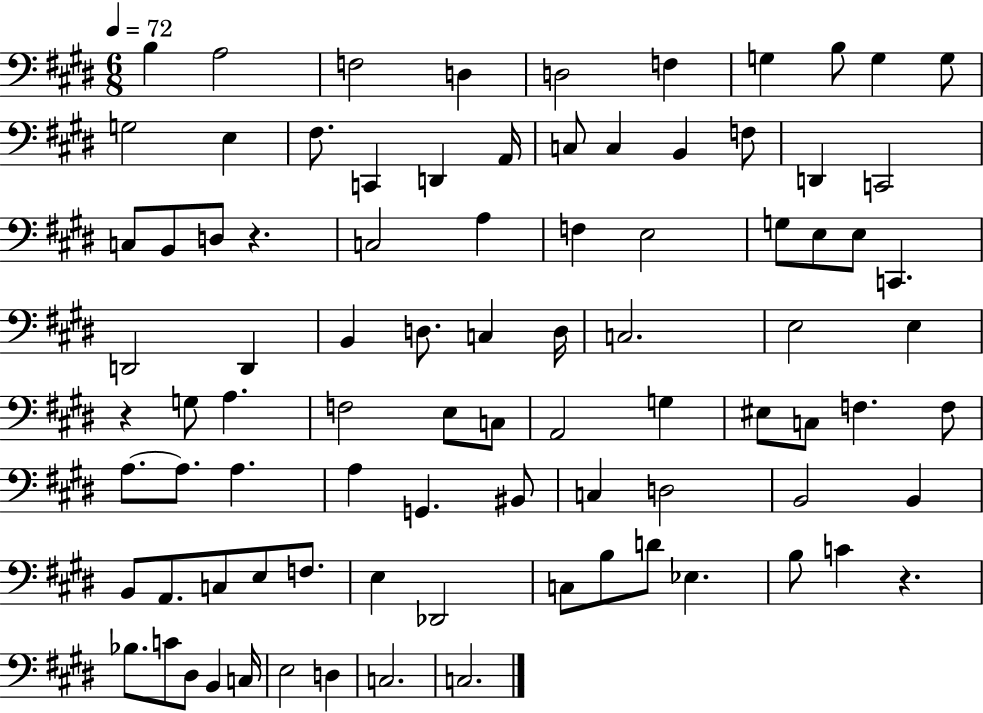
B3/q A3/h F3/h D3/q D3/h F3/q G3/q B3/e G3/q G3/e G3/h E3/q F#3/e. C2/q D2/q A2/s C3/e C3/q B2/q F3/e D2/q C2/h C3/e B2/e D3/e R/q. C3/h A3/q F3/q E3/h G3/e E3/e E3/e C2/q. D2/h D2/q B2/q D3/e. C3/q D3/s C3/h. E3/h E3/q R/q G3/e A3/q. F3/h E3/e C3/e A2/h G3/q E#3/e C3/e F3/q. F3/e A3/e. A3/e. A3/q. A3/q G2/q. B#2/e C3/q D3/h B2/h B2/q B2/e A2/e. C3/e E3/e F3/e. E3/q Db2/h C3/e B3/e D4/e Eb3/q. B3/e C4/q R/q. Bb3/e. C4/e D#3/e B2/q C3/s E3/h D3/q C3/h. C3/h.